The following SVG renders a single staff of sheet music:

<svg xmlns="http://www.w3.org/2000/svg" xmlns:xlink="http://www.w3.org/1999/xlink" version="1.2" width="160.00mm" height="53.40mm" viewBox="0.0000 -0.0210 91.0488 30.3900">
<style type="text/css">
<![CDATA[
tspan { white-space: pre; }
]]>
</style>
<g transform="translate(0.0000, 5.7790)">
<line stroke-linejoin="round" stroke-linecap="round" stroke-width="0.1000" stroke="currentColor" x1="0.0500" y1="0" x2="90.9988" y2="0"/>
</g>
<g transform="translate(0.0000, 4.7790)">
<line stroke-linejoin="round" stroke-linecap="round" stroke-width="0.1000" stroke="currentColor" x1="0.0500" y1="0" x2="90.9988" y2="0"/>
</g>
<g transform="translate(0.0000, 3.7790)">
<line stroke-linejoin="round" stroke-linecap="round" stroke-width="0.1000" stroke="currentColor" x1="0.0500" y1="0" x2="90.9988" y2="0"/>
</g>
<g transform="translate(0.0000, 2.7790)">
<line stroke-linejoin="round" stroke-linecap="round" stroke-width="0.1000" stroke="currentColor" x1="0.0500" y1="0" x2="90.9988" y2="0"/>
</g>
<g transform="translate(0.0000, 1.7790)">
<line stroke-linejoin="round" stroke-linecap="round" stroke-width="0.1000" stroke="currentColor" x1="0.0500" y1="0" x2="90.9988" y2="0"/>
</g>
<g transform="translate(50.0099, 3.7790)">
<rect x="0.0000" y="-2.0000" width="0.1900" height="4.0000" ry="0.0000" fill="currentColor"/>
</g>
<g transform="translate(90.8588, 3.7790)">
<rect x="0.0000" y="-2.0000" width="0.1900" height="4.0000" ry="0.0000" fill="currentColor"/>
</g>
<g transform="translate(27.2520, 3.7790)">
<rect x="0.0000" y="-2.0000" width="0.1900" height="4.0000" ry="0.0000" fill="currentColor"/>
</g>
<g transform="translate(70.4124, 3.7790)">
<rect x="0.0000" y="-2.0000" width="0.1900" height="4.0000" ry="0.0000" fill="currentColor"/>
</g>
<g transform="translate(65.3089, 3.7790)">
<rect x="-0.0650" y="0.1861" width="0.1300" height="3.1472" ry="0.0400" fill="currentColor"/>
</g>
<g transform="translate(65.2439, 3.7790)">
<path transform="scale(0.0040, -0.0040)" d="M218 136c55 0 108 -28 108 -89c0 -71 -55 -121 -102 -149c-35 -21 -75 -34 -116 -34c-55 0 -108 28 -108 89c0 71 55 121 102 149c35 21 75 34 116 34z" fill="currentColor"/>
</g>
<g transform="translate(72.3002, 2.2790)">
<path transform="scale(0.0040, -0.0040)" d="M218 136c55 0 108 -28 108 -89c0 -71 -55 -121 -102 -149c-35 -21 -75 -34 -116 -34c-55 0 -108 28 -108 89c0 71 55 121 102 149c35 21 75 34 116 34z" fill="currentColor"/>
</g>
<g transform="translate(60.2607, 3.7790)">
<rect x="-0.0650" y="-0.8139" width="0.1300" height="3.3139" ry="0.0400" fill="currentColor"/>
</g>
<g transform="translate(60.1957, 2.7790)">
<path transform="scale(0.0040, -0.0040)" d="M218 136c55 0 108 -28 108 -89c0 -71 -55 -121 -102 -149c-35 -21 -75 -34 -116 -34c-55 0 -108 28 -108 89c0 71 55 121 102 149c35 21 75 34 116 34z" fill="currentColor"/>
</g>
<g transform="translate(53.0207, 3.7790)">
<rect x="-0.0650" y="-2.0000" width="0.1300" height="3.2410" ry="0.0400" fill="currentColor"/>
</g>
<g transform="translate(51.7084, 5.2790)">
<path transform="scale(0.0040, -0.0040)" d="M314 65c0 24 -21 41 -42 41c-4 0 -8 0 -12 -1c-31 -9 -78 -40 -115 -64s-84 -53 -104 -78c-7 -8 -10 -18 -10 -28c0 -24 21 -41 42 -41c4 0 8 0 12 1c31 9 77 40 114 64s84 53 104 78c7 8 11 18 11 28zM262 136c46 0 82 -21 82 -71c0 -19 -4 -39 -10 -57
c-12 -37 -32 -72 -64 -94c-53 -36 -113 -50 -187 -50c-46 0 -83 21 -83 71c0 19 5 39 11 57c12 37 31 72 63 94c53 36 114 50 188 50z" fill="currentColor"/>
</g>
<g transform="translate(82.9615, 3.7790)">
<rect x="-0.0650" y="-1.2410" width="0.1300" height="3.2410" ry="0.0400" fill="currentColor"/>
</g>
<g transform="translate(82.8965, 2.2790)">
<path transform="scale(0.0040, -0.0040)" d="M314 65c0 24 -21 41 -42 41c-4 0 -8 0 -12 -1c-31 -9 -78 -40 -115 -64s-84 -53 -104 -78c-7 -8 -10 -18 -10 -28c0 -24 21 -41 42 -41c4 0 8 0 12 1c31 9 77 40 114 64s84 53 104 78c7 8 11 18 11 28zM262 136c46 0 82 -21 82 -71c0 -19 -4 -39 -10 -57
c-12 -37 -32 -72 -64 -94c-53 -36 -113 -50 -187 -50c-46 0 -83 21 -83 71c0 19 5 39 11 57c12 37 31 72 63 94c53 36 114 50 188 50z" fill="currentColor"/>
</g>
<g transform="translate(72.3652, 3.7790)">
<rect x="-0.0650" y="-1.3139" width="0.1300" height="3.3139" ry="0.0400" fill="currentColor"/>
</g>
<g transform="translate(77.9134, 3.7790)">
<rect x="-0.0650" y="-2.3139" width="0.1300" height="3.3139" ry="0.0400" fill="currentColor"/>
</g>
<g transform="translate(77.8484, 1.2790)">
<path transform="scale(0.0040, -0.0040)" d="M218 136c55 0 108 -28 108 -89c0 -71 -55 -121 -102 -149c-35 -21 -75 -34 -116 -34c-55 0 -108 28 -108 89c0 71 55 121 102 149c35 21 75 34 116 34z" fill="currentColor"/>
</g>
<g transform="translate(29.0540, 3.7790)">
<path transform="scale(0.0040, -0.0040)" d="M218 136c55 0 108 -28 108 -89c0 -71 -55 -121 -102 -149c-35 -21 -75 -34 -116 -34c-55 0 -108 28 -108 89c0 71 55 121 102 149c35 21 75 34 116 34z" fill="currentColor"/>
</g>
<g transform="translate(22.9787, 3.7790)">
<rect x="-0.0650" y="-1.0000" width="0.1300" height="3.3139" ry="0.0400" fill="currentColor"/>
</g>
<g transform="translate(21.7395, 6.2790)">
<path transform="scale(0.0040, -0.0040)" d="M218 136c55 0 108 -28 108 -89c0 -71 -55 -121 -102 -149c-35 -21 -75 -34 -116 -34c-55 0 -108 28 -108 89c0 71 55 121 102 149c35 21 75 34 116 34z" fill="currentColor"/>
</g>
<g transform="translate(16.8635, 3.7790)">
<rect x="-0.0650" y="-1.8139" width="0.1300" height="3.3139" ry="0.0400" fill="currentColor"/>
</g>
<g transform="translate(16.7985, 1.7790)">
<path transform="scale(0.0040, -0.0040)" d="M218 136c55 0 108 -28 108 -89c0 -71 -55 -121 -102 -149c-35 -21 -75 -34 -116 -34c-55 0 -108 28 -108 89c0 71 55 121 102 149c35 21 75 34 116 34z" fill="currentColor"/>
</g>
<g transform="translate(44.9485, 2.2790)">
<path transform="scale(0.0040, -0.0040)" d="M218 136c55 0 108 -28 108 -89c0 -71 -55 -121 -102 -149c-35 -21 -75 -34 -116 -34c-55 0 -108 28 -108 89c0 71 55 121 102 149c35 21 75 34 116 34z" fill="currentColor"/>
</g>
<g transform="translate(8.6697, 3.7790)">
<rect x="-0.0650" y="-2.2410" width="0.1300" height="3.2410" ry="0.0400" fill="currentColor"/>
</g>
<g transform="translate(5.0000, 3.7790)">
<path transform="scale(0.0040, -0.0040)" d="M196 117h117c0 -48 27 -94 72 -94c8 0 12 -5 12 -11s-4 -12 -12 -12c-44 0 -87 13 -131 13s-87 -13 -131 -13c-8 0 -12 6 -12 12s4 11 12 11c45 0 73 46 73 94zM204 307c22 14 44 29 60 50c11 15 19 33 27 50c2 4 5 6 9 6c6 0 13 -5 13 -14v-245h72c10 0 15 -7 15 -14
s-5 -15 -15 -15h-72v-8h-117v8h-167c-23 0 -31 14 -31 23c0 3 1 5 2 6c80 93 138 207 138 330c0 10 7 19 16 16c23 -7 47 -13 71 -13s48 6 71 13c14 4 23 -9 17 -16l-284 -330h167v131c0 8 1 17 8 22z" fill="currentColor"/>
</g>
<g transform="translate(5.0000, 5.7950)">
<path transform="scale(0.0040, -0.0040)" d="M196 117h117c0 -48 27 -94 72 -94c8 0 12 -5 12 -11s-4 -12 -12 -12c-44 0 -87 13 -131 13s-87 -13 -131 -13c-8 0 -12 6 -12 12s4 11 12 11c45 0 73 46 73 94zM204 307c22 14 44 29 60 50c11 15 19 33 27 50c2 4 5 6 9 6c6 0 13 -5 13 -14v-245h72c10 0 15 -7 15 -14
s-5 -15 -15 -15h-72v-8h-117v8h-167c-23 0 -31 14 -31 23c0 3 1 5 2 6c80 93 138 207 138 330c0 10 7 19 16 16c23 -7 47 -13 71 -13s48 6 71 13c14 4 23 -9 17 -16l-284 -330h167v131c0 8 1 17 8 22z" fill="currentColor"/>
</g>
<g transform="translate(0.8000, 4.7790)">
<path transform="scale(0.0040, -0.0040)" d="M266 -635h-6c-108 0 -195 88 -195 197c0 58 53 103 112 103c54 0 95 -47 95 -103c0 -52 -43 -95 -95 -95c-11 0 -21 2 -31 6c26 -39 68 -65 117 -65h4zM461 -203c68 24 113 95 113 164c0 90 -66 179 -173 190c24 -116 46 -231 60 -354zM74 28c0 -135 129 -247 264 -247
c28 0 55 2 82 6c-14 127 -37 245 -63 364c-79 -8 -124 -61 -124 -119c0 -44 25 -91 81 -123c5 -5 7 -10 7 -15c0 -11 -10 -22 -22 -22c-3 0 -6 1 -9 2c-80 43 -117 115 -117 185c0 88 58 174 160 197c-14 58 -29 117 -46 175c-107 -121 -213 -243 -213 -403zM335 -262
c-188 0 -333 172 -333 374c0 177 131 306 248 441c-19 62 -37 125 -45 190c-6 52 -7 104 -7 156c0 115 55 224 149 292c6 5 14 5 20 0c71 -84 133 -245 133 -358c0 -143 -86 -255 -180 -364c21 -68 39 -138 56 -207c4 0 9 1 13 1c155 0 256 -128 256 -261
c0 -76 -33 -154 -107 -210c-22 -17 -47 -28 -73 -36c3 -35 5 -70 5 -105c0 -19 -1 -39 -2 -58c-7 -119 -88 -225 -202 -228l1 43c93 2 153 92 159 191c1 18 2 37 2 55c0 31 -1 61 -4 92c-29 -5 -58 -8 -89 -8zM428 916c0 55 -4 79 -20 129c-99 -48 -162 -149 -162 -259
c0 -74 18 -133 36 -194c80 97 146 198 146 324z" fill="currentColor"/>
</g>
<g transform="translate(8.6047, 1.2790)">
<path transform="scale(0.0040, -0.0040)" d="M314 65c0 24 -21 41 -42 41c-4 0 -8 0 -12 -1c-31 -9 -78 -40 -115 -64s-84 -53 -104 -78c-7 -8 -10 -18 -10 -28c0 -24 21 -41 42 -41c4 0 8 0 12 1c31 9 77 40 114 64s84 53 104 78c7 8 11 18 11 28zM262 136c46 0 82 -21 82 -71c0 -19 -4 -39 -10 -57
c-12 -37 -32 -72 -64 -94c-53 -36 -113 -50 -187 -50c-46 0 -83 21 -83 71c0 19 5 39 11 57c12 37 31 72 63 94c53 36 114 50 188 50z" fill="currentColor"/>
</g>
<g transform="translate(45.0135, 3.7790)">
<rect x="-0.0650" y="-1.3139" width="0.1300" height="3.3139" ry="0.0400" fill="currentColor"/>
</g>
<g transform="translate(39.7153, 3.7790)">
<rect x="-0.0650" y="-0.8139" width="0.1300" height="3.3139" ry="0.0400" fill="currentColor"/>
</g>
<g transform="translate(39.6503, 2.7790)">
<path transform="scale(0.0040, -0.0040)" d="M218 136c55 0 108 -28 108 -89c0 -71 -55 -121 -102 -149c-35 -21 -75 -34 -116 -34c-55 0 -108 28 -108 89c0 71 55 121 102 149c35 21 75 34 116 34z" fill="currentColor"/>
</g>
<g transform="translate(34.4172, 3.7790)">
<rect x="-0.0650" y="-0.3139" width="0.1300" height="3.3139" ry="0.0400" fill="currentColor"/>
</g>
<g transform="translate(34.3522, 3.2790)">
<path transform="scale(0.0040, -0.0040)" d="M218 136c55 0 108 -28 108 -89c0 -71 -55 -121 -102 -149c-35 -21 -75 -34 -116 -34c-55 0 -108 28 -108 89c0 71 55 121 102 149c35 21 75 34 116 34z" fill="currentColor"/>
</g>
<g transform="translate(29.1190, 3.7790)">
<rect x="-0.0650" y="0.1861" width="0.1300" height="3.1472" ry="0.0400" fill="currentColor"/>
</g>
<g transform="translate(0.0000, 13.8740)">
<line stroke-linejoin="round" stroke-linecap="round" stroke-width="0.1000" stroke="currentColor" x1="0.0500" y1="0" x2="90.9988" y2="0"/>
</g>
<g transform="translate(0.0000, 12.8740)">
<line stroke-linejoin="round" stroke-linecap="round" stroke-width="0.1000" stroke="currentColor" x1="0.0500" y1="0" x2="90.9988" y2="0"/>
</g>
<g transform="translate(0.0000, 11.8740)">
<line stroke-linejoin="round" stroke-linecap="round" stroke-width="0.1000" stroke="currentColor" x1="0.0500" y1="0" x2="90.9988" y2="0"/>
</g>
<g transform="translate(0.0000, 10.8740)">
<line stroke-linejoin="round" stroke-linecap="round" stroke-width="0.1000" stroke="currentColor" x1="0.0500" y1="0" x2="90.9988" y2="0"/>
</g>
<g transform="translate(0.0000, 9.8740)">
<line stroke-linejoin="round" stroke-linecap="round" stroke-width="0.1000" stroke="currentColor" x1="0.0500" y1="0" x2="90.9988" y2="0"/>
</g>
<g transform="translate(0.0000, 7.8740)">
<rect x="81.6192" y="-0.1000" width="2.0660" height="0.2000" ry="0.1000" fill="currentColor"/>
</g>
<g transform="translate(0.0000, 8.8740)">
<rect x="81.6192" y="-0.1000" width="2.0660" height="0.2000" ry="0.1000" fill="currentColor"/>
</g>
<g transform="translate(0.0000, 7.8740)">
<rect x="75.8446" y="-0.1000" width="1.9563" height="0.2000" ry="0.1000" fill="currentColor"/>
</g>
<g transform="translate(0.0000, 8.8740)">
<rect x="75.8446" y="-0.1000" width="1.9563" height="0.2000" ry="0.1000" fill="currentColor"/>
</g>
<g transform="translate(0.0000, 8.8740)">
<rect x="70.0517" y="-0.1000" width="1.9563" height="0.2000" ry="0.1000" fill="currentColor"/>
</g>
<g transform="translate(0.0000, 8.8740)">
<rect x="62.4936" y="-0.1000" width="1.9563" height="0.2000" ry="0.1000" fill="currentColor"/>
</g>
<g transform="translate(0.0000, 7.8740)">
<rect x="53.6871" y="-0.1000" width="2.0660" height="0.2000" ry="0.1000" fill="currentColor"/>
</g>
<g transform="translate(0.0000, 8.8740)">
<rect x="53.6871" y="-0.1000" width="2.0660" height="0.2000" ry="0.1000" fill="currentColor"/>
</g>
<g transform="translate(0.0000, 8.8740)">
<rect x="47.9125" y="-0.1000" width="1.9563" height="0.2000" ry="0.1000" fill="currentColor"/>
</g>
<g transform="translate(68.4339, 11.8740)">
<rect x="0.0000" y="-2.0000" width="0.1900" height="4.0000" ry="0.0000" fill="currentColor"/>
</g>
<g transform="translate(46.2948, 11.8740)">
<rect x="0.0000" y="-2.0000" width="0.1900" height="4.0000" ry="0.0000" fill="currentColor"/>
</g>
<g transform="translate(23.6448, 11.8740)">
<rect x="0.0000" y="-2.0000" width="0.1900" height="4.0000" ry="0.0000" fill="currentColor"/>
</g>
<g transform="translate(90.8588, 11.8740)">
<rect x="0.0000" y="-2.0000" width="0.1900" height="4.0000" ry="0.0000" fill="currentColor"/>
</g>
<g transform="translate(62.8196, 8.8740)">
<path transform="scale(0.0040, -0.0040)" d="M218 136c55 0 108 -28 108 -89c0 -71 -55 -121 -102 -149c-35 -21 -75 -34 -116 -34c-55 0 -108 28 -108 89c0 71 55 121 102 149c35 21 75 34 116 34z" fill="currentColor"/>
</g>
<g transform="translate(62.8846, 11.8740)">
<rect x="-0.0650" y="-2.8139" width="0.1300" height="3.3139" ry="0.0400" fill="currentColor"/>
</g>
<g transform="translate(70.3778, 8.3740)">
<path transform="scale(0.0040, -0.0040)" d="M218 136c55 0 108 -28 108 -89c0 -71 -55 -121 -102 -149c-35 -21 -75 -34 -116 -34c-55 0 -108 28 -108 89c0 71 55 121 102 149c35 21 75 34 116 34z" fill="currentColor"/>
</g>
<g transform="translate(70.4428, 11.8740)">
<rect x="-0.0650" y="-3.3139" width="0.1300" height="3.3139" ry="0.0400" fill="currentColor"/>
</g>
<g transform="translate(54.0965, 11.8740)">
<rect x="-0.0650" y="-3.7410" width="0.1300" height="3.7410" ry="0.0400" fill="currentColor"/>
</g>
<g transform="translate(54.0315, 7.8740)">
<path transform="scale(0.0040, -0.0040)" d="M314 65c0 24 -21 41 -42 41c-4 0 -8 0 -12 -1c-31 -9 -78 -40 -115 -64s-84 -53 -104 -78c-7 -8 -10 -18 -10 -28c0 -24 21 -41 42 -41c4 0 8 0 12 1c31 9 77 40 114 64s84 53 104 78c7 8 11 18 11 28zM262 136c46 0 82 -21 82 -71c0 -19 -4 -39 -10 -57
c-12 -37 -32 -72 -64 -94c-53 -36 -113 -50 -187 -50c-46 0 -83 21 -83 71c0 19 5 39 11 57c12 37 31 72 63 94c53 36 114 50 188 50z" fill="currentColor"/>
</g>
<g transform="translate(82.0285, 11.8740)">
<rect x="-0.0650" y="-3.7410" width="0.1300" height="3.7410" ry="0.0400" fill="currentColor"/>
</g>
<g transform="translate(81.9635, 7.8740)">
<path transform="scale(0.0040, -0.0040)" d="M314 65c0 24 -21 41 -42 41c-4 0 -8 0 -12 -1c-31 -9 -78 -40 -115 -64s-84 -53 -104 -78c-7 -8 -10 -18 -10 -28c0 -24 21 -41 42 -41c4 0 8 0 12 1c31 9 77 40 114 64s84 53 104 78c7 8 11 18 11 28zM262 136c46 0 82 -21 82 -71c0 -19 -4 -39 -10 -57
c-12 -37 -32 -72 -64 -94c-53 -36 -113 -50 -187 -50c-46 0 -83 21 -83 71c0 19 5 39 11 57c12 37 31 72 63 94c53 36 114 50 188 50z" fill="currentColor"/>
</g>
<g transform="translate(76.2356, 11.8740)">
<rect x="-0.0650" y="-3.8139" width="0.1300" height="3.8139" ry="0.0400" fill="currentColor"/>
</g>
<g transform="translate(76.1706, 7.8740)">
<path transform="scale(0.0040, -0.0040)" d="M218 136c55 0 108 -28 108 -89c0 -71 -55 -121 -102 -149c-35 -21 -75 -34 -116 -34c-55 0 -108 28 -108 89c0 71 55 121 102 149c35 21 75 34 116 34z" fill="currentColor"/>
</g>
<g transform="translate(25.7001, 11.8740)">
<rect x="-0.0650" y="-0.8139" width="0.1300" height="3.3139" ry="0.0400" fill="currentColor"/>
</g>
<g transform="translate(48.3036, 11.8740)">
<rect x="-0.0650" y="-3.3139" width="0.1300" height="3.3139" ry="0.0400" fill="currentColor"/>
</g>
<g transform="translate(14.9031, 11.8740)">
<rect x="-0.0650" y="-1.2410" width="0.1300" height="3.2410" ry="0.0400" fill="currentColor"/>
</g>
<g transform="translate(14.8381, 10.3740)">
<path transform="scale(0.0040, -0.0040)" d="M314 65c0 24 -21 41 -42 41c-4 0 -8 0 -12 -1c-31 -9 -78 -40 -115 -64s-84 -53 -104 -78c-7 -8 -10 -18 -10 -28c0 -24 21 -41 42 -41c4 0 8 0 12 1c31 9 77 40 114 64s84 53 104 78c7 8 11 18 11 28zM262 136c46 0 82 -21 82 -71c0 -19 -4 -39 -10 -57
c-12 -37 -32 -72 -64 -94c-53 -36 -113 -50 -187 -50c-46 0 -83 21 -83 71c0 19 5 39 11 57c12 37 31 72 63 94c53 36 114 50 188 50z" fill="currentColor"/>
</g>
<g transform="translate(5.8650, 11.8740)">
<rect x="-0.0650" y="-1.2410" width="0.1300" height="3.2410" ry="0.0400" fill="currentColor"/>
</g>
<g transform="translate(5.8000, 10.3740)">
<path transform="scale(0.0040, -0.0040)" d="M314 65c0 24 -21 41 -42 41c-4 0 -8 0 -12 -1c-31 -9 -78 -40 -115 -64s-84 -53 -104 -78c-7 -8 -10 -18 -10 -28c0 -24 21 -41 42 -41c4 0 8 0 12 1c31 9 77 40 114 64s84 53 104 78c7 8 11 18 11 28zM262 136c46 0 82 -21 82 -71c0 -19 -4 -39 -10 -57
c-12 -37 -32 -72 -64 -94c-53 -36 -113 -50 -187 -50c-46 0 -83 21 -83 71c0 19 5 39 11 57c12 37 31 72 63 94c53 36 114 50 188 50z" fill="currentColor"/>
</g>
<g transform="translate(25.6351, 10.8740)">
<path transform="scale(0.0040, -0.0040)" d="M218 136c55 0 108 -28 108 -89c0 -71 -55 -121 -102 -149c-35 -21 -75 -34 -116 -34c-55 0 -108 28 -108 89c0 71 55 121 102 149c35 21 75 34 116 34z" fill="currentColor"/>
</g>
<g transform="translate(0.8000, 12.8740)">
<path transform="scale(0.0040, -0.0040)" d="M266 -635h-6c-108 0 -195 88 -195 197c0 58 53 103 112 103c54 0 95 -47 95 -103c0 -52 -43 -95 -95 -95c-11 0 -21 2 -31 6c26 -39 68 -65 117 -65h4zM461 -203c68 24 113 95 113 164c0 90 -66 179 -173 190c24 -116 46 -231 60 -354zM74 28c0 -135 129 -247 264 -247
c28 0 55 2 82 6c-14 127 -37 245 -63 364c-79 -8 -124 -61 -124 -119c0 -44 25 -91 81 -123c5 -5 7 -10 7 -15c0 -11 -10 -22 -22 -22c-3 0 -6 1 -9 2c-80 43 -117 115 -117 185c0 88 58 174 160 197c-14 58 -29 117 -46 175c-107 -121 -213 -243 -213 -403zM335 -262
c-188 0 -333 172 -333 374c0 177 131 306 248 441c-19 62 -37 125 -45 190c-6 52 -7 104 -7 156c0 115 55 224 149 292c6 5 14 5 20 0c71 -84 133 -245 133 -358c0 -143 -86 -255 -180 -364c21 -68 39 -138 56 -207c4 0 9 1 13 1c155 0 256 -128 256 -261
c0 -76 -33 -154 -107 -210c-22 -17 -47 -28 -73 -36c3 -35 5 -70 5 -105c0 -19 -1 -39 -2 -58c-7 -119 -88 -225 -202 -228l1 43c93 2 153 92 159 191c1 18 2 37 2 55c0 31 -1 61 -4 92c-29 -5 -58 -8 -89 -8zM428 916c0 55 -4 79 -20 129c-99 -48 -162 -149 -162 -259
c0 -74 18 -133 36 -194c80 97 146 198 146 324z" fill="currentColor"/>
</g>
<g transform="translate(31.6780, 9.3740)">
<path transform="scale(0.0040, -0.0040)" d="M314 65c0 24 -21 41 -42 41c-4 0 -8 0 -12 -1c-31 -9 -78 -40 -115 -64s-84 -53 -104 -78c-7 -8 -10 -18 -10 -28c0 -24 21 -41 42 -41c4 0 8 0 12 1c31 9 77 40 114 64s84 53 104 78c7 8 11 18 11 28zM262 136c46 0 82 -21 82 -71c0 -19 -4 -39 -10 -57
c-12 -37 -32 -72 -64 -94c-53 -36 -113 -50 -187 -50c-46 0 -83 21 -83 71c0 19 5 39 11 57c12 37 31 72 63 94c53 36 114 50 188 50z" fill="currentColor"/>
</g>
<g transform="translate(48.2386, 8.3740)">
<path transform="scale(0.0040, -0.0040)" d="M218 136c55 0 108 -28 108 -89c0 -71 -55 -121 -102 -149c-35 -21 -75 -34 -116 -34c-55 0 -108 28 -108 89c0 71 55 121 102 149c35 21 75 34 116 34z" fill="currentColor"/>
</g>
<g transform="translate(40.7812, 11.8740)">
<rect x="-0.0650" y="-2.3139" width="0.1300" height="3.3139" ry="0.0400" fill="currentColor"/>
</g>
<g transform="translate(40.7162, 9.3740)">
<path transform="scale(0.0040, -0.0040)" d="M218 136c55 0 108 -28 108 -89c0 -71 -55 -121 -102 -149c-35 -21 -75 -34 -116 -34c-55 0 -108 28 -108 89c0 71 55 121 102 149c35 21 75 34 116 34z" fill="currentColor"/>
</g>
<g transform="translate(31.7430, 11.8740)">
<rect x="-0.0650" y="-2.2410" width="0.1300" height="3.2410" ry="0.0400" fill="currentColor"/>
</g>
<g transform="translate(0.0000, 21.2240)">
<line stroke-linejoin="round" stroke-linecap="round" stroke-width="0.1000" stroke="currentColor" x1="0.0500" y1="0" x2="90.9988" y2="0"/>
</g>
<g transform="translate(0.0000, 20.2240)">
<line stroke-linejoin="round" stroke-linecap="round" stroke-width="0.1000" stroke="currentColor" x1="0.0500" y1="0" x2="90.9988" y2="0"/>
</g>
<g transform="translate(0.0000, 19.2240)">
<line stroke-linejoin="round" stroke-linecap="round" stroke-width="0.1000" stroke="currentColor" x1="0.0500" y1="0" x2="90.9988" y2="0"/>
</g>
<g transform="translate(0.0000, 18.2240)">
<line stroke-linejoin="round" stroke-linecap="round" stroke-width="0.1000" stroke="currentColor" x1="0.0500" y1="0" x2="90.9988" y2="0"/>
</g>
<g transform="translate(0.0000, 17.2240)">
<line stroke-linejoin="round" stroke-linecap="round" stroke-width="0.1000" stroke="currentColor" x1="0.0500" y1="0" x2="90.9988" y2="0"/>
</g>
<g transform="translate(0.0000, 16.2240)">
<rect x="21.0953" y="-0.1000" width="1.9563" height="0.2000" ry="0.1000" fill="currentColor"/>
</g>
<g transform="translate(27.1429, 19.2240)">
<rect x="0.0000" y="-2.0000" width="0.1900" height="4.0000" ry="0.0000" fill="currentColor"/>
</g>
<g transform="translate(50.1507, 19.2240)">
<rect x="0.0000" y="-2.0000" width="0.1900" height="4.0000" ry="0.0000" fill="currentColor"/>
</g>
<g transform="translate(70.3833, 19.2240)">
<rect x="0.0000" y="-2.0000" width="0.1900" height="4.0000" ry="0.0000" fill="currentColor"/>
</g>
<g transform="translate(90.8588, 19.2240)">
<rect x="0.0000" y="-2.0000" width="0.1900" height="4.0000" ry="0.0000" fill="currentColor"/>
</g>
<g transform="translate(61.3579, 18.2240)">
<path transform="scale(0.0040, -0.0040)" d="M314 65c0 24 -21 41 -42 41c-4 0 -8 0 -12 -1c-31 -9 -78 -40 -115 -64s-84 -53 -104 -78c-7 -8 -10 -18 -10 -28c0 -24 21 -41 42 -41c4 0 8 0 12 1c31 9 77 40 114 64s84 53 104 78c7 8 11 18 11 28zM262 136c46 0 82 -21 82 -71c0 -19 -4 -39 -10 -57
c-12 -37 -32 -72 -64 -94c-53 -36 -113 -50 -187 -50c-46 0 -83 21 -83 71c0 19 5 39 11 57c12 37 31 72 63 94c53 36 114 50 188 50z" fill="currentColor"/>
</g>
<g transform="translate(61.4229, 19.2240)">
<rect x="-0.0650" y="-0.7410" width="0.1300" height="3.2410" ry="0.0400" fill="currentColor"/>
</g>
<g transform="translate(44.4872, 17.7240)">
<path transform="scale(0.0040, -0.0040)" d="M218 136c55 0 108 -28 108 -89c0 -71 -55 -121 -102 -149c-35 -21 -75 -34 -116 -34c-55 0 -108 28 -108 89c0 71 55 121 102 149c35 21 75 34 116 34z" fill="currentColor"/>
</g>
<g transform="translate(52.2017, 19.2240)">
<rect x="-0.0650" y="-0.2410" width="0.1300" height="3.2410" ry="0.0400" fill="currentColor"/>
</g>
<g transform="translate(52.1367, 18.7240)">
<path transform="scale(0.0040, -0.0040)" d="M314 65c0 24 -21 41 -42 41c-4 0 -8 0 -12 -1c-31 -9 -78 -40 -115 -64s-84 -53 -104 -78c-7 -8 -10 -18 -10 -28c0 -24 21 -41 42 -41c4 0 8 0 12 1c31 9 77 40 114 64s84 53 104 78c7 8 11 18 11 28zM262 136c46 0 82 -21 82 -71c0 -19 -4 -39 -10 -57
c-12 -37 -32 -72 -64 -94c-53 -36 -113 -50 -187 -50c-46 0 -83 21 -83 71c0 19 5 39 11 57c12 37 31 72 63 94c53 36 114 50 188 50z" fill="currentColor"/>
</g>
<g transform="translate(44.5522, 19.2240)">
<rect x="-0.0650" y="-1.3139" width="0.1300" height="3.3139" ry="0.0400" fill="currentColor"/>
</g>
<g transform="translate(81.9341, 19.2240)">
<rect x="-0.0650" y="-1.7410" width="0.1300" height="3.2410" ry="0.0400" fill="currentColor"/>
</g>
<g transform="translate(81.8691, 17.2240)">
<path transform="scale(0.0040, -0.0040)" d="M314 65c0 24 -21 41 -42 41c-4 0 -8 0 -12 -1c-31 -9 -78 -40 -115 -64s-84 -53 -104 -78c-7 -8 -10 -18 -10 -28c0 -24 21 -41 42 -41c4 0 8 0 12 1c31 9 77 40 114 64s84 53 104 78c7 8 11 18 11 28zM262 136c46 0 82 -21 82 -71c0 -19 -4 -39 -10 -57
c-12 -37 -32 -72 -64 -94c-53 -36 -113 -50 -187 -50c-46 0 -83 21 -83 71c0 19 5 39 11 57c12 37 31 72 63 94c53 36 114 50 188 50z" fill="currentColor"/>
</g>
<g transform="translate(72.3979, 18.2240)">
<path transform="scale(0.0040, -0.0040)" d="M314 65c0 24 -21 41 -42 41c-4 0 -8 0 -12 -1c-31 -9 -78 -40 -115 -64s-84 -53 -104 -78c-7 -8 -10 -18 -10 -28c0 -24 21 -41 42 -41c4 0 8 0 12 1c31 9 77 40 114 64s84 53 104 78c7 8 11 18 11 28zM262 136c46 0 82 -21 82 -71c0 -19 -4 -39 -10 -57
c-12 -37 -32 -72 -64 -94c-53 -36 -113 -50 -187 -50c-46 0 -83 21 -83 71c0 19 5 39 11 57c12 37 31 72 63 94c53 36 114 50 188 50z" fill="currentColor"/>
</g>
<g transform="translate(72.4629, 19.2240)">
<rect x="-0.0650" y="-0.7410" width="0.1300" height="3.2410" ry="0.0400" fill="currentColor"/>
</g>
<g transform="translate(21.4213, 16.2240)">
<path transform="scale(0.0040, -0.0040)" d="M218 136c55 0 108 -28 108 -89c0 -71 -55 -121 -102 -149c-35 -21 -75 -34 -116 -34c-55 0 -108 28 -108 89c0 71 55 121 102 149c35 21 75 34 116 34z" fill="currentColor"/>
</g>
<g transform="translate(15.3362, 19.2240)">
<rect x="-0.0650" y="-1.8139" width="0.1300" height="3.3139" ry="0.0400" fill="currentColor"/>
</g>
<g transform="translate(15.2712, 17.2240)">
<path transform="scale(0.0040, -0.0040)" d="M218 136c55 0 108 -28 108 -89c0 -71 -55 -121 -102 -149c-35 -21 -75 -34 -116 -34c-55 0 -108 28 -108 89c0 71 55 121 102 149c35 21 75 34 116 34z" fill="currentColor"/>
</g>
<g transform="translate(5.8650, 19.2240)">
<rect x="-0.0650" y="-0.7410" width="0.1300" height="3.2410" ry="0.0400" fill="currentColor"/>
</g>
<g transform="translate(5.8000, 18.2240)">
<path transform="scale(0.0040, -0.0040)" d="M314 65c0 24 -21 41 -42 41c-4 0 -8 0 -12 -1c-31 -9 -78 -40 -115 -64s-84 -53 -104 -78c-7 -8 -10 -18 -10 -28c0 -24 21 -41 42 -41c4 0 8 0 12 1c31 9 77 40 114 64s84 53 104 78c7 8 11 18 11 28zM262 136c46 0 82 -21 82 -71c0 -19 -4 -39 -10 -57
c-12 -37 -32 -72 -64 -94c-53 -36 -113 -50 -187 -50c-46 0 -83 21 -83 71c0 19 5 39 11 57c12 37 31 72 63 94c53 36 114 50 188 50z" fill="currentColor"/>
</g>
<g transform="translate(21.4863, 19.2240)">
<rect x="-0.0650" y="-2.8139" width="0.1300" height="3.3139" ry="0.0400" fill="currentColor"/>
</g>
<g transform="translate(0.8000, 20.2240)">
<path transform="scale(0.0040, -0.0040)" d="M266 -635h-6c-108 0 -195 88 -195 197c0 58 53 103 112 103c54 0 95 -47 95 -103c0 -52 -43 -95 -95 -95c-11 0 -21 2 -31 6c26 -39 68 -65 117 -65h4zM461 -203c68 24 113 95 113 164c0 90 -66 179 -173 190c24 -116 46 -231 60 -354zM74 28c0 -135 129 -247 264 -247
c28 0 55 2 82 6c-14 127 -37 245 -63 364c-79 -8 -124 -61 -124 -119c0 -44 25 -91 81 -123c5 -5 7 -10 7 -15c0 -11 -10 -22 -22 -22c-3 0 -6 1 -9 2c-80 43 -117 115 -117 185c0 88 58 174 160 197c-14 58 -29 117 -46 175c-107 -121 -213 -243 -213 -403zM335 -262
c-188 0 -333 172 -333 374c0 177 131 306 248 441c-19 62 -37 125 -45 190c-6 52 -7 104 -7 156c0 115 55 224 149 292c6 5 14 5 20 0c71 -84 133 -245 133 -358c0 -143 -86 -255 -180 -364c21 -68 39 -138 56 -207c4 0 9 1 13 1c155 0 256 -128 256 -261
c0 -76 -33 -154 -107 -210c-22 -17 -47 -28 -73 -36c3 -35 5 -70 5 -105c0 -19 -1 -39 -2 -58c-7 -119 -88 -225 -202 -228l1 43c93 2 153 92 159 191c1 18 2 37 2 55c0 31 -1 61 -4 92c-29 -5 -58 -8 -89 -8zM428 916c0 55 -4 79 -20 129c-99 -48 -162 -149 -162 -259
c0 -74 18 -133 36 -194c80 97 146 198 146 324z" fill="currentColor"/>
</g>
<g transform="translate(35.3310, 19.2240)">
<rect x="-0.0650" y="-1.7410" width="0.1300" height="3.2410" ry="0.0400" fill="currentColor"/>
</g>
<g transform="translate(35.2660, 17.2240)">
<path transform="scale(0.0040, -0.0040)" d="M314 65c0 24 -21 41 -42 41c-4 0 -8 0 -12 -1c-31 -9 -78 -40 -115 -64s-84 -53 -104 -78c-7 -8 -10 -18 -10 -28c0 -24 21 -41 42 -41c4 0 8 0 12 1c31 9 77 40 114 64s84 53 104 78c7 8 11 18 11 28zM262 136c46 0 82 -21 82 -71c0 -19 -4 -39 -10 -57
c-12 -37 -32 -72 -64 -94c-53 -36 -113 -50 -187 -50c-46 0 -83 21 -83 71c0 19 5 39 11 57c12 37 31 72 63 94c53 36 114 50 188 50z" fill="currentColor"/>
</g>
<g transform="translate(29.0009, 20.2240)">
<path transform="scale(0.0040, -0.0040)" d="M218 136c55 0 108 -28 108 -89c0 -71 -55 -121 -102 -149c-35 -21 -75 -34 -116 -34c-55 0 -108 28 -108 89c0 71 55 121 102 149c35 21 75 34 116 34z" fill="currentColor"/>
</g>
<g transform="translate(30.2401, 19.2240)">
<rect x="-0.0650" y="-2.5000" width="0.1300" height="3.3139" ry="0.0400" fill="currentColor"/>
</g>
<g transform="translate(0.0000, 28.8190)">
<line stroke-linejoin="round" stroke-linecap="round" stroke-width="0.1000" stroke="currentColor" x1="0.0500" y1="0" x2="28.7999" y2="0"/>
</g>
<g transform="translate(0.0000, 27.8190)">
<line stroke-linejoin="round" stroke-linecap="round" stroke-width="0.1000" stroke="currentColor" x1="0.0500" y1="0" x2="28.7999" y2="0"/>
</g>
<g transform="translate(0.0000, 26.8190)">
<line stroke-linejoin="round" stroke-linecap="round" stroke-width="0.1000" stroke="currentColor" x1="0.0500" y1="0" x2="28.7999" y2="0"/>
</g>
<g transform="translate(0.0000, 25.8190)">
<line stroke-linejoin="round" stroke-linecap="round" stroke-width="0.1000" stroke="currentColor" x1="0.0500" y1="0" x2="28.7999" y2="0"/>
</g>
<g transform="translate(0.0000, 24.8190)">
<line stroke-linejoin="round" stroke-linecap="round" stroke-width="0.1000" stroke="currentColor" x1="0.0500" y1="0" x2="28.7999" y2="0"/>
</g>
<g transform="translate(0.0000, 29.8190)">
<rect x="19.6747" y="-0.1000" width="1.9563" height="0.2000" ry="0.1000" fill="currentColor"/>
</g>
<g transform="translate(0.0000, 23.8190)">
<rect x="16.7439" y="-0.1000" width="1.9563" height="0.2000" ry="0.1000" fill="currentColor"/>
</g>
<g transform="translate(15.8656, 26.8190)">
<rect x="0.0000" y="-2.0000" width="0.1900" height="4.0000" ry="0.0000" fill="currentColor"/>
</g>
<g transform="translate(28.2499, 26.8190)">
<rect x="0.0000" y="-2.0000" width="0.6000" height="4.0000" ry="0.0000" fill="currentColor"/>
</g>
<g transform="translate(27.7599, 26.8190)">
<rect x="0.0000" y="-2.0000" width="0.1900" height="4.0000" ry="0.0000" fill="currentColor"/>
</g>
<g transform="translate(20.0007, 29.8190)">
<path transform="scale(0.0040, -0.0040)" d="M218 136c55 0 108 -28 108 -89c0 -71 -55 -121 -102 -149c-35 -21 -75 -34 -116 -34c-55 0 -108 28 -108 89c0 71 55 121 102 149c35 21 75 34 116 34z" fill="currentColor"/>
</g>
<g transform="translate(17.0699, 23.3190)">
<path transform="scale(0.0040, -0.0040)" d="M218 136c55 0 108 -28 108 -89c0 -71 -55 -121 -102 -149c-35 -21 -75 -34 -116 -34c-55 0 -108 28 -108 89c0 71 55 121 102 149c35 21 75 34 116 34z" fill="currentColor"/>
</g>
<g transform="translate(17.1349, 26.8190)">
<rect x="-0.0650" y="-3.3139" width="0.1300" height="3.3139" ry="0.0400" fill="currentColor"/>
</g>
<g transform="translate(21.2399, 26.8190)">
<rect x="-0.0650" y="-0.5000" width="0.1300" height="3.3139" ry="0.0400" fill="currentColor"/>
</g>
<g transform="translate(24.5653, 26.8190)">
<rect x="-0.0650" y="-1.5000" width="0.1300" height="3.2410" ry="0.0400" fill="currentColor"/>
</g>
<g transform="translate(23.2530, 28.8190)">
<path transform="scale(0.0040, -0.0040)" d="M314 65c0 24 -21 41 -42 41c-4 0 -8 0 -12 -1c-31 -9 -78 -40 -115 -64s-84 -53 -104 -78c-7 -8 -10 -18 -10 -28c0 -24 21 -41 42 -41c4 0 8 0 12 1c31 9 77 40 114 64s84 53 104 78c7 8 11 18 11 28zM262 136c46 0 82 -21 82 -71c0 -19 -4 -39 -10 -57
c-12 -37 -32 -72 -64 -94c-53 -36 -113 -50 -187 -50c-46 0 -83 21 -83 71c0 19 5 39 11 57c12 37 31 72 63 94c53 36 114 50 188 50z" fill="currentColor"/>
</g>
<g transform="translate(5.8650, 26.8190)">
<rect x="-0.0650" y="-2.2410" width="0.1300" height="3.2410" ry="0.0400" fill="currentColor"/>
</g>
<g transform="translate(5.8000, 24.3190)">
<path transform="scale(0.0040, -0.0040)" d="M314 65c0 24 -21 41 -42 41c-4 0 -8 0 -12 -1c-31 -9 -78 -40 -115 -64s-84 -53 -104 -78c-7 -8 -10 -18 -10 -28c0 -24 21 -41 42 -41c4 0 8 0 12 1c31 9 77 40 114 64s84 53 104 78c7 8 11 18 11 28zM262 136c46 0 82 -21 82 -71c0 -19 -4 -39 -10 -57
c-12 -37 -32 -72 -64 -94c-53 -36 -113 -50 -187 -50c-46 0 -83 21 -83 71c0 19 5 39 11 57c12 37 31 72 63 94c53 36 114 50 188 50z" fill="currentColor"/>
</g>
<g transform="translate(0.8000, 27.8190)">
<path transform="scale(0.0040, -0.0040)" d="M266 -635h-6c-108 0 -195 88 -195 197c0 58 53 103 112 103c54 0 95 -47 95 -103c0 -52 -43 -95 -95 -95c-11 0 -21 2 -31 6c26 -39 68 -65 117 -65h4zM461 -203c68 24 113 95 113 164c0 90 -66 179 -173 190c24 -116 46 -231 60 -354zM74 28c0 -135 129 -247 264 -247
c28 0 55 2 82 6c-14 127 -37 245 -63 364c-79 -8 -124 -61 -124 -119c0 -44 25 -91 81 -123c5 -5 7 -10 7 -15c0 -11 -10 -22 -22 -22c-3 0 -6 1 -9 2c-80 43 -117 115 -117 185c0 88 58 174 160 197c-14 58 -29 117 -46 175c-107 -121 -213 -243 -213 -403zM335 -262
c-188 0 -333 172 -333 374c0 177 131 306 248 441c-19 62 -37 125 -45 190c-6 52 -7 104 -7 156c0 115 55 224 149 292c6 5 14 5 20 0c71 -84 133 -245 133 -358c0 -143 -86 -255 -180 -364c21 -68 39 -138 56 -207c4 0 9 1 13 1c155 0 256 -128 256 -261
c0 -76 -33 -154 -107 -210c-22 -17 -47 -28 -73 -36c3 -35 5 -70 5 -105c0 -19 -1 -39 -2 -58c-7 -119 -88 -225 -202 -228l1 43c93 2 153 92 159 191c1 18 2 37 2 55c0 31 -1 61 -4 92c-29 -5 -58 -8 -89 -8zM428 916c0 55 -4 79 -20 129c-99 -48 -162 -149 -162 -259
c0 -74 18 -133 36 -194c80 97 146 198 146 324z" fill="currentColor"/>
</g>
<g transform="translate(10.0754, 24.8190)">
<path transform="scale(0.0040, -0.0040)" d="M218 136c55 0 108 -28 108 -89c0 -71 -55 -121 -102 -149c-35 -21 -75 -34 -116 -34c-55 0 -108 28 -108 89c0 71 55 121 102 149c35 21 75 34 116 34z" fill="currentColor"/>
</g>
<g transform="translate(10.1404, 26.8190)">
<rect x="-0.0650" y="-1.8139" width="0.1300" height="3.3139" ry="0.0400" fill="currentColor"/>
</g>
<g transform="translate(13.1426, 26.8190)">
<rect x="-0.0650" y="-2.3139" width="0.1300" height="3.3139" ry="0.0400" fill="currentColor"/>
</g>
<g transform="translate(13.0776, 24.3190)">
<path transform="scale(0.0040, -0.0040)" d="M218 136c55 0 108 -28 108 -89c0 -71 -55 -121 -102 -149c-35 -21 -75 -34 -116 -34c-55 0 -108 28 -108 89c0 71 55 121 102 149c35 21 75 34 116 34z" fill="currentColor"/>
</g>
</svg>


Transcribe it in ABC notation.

X:1
T:
M:4/4
L:1/8
K:C
g4 f2 D2 | B2 c2 d2 e2 | F4 d2 B2 | e2 g2 e4 |
e4 e4 | d2 g4 g2 | b2 c'4 a2 | b2 c'2 c'4 |
d4 f2 a2 | G2 f4 e2 | c4 d4 | d4 f4 |
g4 f2 g2 | b2 C2 E4 |]